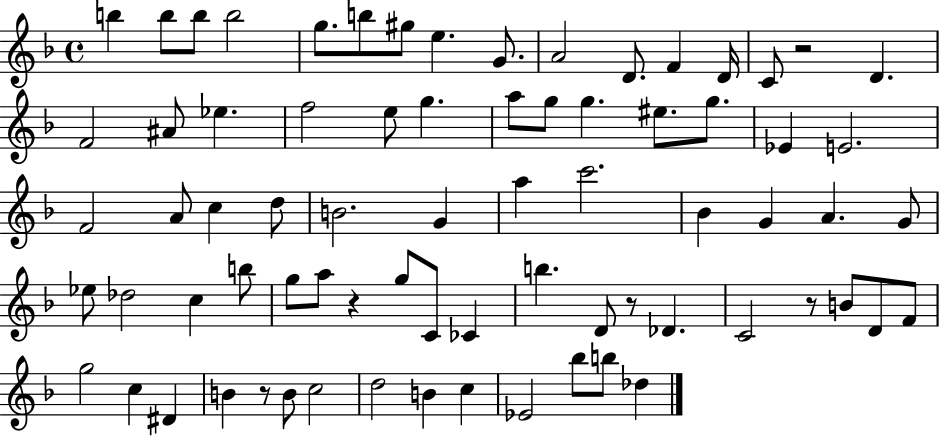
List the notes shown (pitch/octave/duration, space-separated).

B5/q B5/e B5/e B5/h G5/e. B5/e G#5/e E5/q. G4/e. A4/h D4/e. F4/q D4/s C4/e R/h D4/q. F4/h A#4/e Eb5/q. F5/h E5/e G5/q. A5/e G5/e G5/q. E#5/e. G5/e. Eb4/q E4/h. F4/h A4/e C5/q D5/e B4/h. G4/q A5/q C6/h. Bb4/q G4/q A4/q. G4/e Eb5/e Db5/h C5/q B5/e G5/e A5/e R/q G5/e C4/e Cb4/q B5/q. D4/e R/e Db4/q. C4/h R/e B4/e D4/e F4/e G5/h C5/q D#4/q B4/q R/e B4/e C5/h D5/h B4/q C5/q Eb4/h Bb5/e B5/e Db5/q